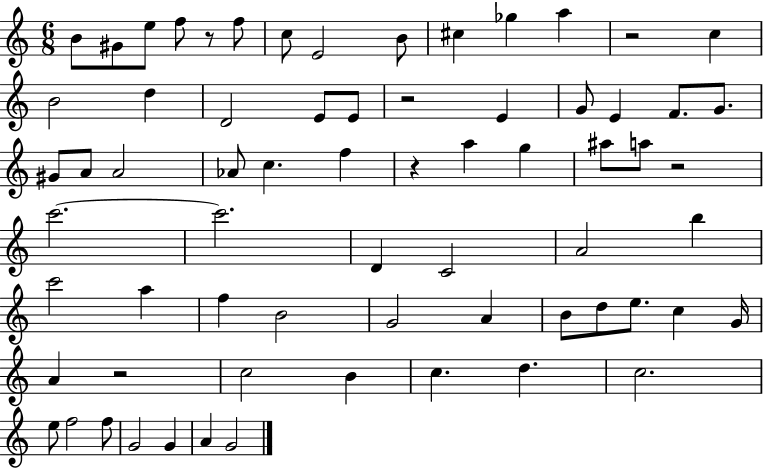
X:1
T:
M:6/8
L:1/8
K:C
B ^G e f z f | c E4 B | ^c2 _g2 a2 | z4 c2 |
B4 d2 | D4 E E | z4 E2 | G E2 F3/2 G3/2 |
^G A A4 | _A c3 f2 | z2 a2 g2 | ^a =a z4 |
c'6- | c'6 | D2 C4 | A4 b2 |
c'4 a2 | f2 B4 | G4 A2 | B d e3/2 c2 G/2 |
A2 z4 | c4 B2 | c3 d3 | c6 |
e f4 f | G4 G2 | A2 G4 |]